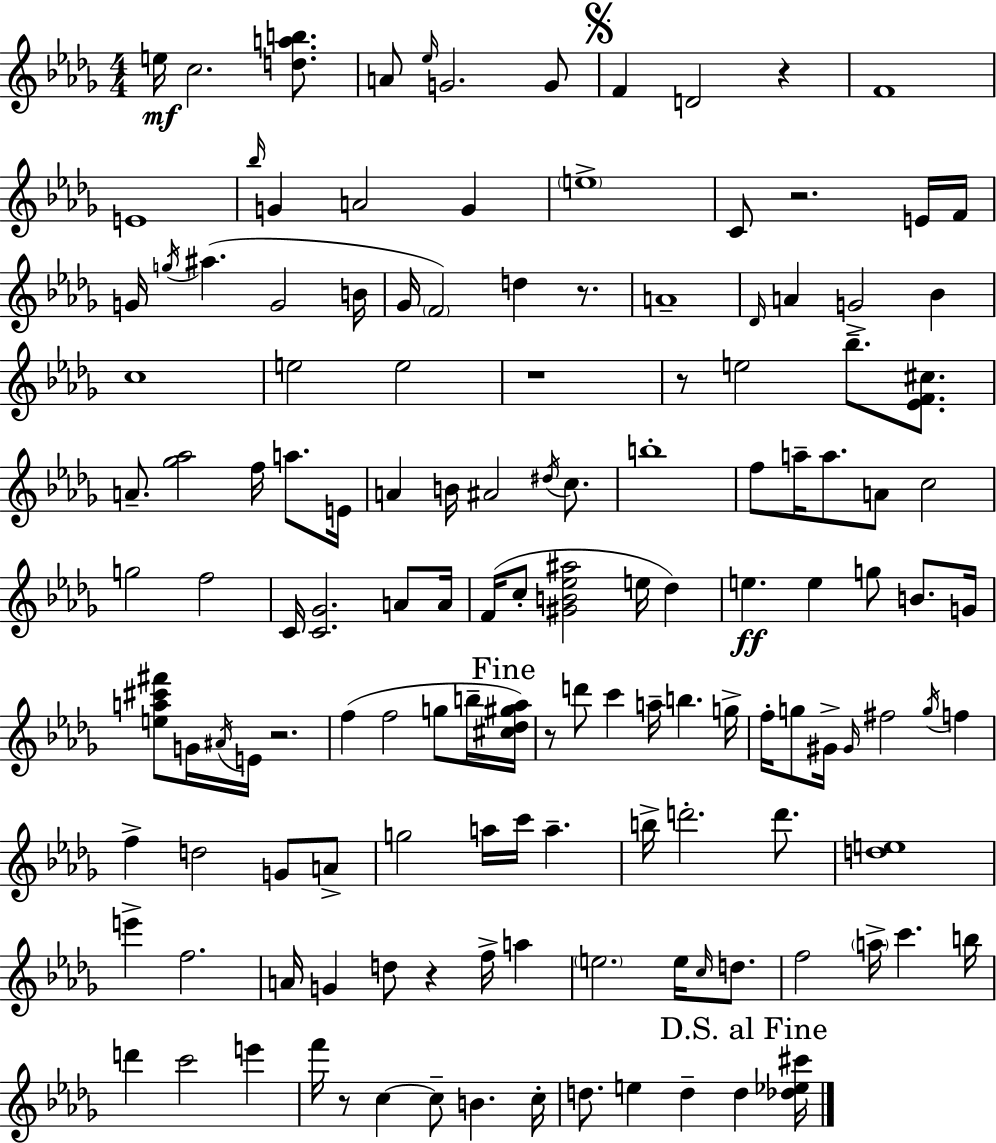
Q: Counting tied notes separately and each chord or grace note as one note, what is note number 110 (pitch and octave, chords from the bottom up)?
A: A5